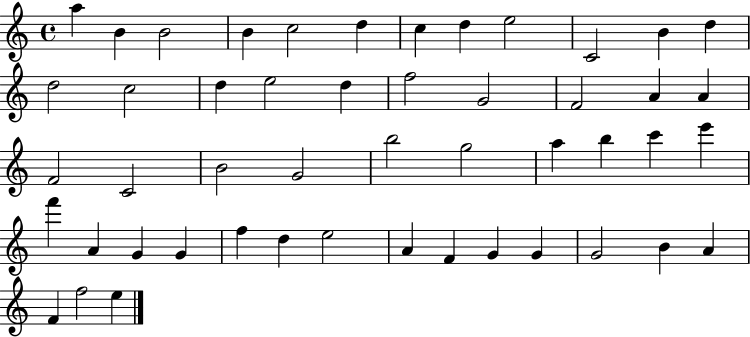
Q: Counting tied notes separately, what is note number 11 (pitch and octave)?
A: B4